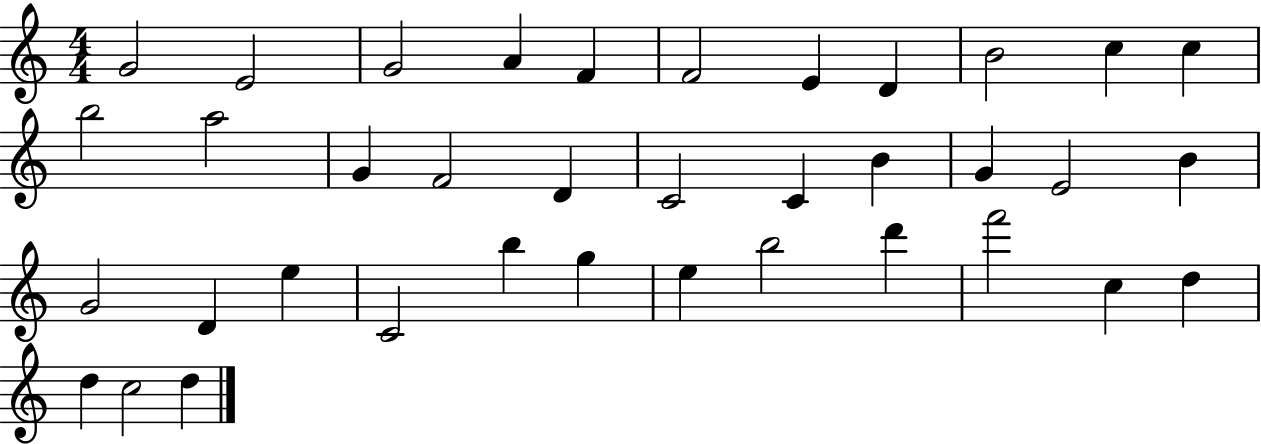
{
  \clef treble
  \numericTimeSignature
  \time 4/4
  \key c \major
  g'2 e'2 | g'2 a'4 f'4 | f'2 e'4 d'4 | b'2 c''4 c''4 | \break b''2 a''2 | g'4 f'2 d'4 | c'2 c'4 b'4 | g'4 e'2 b'4 | \break g'2 d'4 e''4 | c'2 b''4 g''4 | e''4 b''2 d'''4 | f'''2 c''4 d''4 | \break d''4 c''2 d''4 | \bar "|."
}